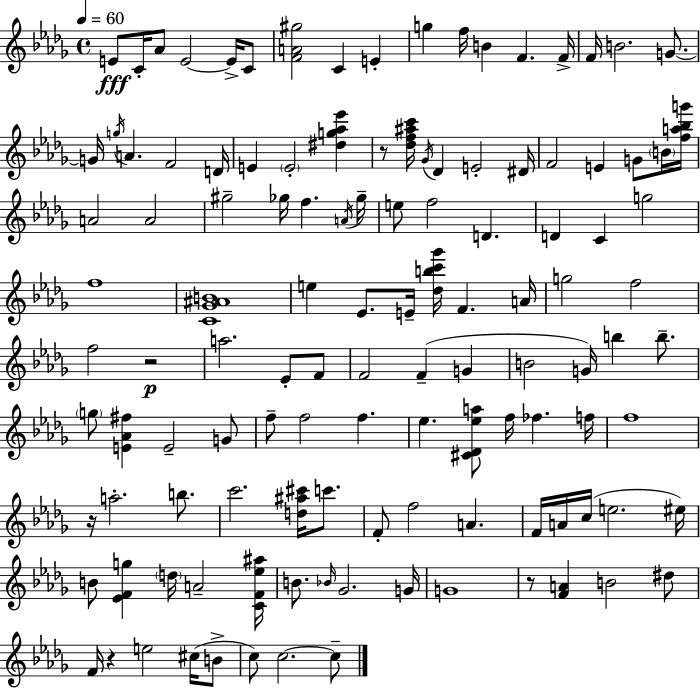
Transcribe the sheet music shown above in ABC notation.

X:1
T:
M:C
L:1/8
Q:1/4=60
K:Bbm
!fff!=E .C/2 A =E4- !accent!=E/2 C | [F=A^g]4 C2 .=E2 | =g2 f/2 =B2 F3 !accent!F/2 | F/2 =B6 =G3/2- |
=G/2 {/=g/2} =A3 F4 =D/2 | =E2 .=E4 [^d=ga_e']2 | z [df^ac']/2 {/G/2} D2 .=E4 ^D/2 | F4 =E2 =G =B/2 [f=a_b=g']/2 |
=A4 =A4 | !tenuto!^g4 _g/2 f3 {/=A/2} !tenuto!_g/2 | =e f4 =D3 | =D2 C2 =g4 |
f8 | [CG^A=B]8 | =e2 _E3/2 !tenuto!=E/2 [d=bc'g']/2 F3 =A/2 | =g4 f4 |
f4 !p!z4 | =a6 .E F | F4 (!tenuto!F2 =G2 | =B4 =G/2) =b2 !tenuto!=b3/2 |
=g [=EA^f]2 !tenuto!=E4 =G | !tenuto!f f4 f3 | e3 [^CDe=a] f/2 _f3 =f/2 | f8 |
z/2 .=a6 =b3/2 | c'6 [=d^a^c']/2 =c'3/2 | .F f4 =A3 | F/2 =A/2 (c/2 =e6 ^e/2) |
=B [EF=g]2 =d/2 !tenuto!=A4 [CFe^a]/2 | =B3/2 {_B/2} G6 =G/2 | =G8 | z [F=A]2 =B4 ^d |
F/2 z2 =e4 (^c/2 !accent!=B | c) c6- !tenuto!c |]